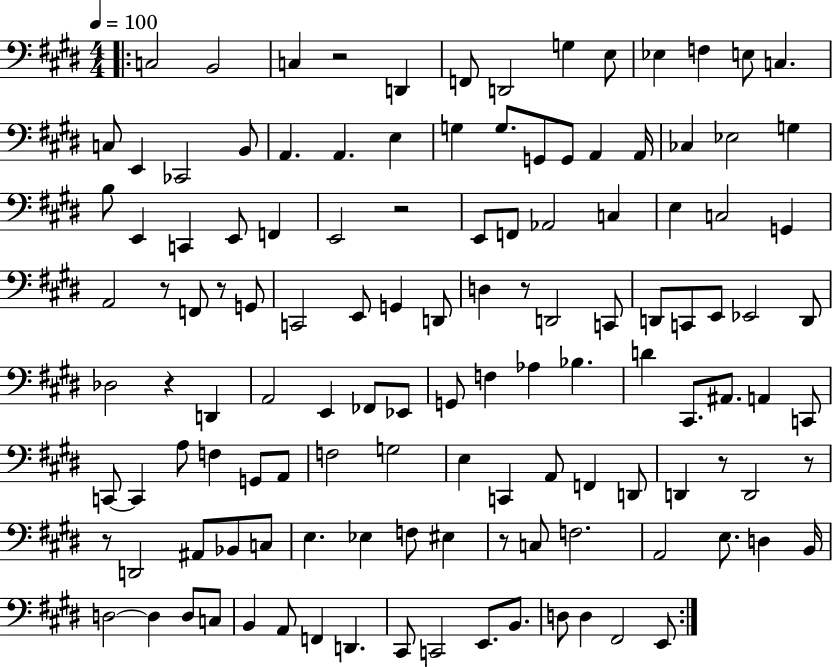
{
  \clef bass
  \numericTimeSignature
  \time 4/4
  \key e \major
  \tempo 4 = 100
  \repeat volta 2 { \bar ".|:" c2 b,2 | c4 r2 d,4 | f,8 d,2 g4 e8 | ees4 f4 e8 c4. | \break c8 e,4 ces,2 b,8 | a,4. a,4. e4 | g4 g8. g,8 g,8 a,4 a,16 | ces4 ees2 g4 | \break b8 e,4 c,4 e,8 f,4 | e,2 r2 | e,8 f,8 aes,2 c4 | e4 c2 g,4 | \break a,2 r8 f,8 r8 g,8 | c,2 e,8 g,4 d,8 | d4 r8 d,2 c,8 | d,8 c,8 e,8 ees,2 d,8 | \break des2 r4 d,4 | a,2 e,4 fes,8 ees,8 | g,8 f4 aes4 bes4. | d'4 cis,8. ais,8. a,4 c,8 | \break c,8~ c,4 a8 f4 g,8 a,8 | f2 g2 | e4 c,4 a,8 f,4 d,8 | d,4 r8 d,2 r8 | \break r8 d,2 ais,8 bes,8 c8 | e4. ees4 f8 eis4 | r8 c8 f2. | a,2 e8. d4 b,16 | \break d2~ d4 d8 c8 | b,4 a,8 f,4 d,4. | cis,8 c,2 e,8. b,8. | d8 d4 fis,2 e,8 | \break }
}